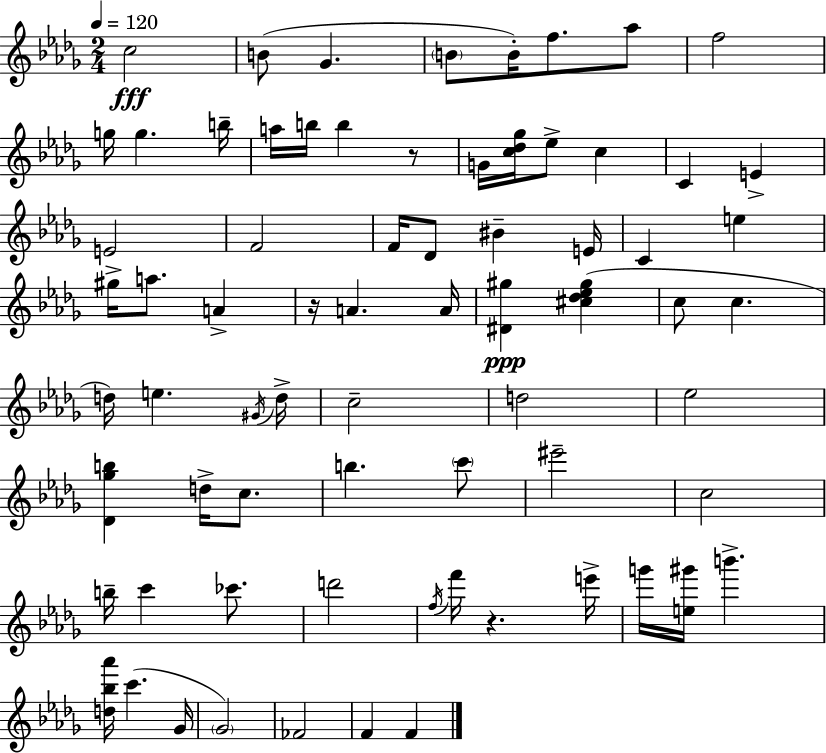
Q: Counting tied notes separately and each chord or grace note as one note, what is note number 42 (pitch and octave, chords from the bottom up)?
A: C5